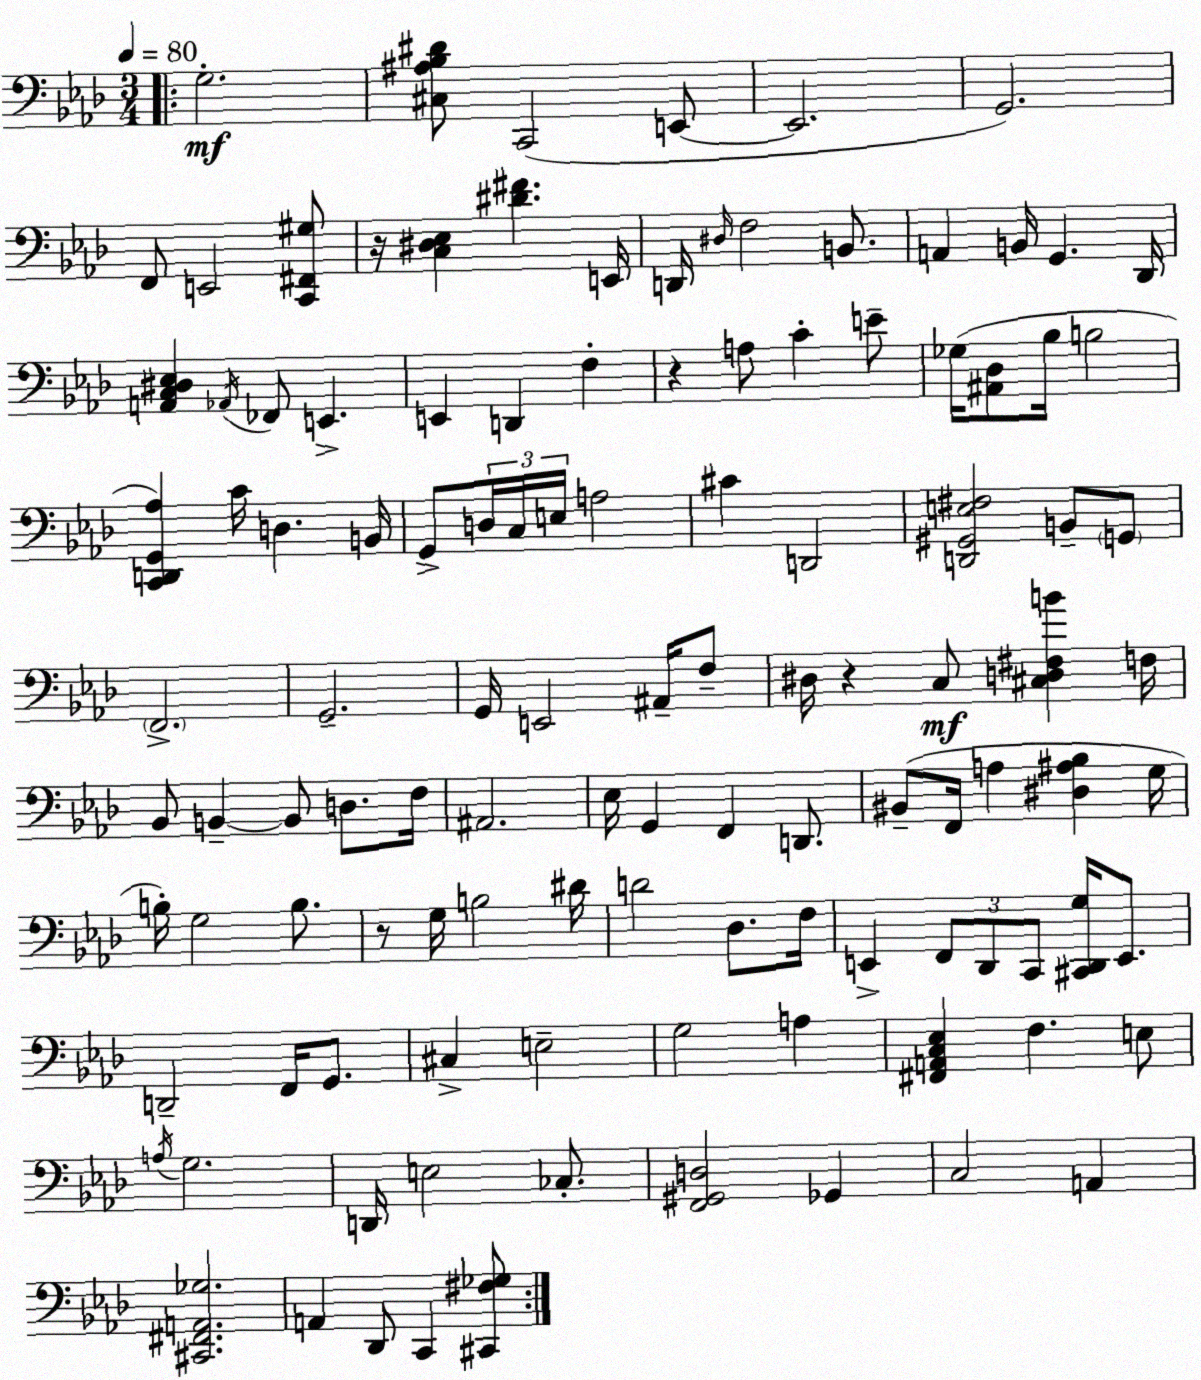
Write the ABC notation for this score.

X:1
T:
M:3/4
L:1/8
Q:1/4=80
K:Fm clef=bass
|: !mf!.G,6 | [^C,^A,B,^D] (=C,,4 =E,,- | =E,,6 | G,,6) |
F,, =E,,4 [C,,^F,,^G,] | z/2 [C,^D,E,]2 [^D^F]3 =E,,/2 | =D,,/2 {^D,/2} F,4 =B,,3/2 | =A,,2 =B,,/2 G,,3 D,,/2 |
[=A,,C,^D,E,]2 {/_A,,/2} _F,, !accent!=E,,3 | =E,,2 =D,,2 .F,2 | z2 =A, .C2 !tenuto!=E | (_G,/2 [^A,,D,] B,/2 =B,4 |
[C,,=D,,G,,A,]2) C/2 =D,3 =B,,/2 | !accent!G,, (3=D,/2 C,/2 =E,/2 =A,4 | ^C2 =D,,4 | [=D,,^G,,=E,^F,]4 !tenuto!=B,, =G,, |
!accent!F,,6 | !tenuto!G,,6 | G,,/2 =E,,4 !tenuto!^A,,/2 !tenuto!F, | ^D,/2 z2 !mf!C, [^C,=D,^F,=B]2 =F,/2 |
B,, !tenuto!=B,,2- =B,, =D,3/2 F,/2 | ^A,,6 | E,/2 G,,2 F,,2 =D,,3/2 | (!tenuto!^B,, F,,/2 =A,2 [^D,^A,_B,]2 G,/2 |
.=B,/2) G,4 =B,3/2 | z G,/2 =B,4 ^D/2 | =D4 _D,3/2 F,/2 | !accent!=E,,2 (3F,, D,, C,, [^C,,D,,G,]/2 =E,,3/2 |
!tenuto!=D,,4 F,,/2 G,,3/2 | !accent!^C,2 !tenuto!=E,4 | G,4 =A,2 | [^F,,=A,,C,E,]2 =F,3 =E, |
{/=A,/2} G,6 | =D,,/2 =E,4 ._C,3/2 | [F,,^G,,=D,]4 _G,,2 | C,4 =A,,2 |
[^C,,^F,,=A,,_G,]6 | =A,,2 D,, C,,2 [^C,,^F,_G,] :|